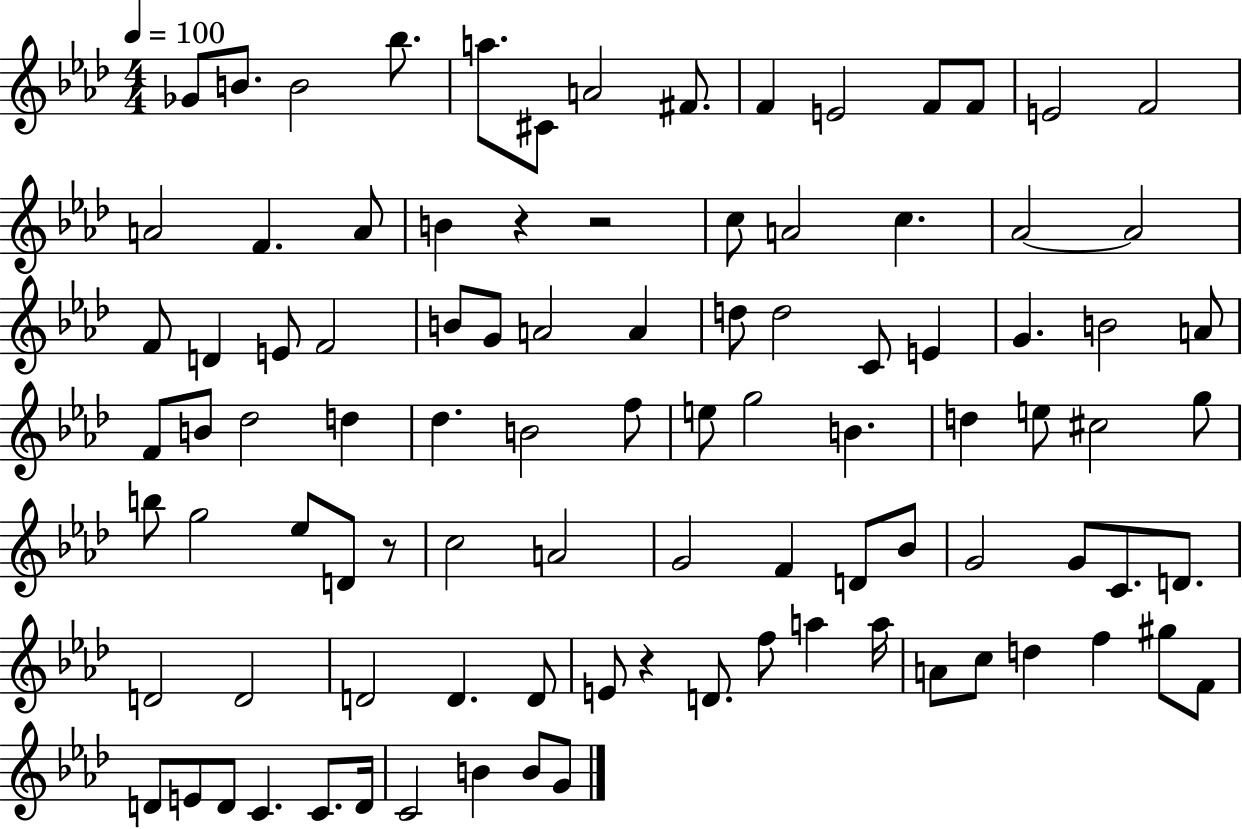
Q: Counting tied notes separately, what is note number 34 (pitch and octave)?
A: C4